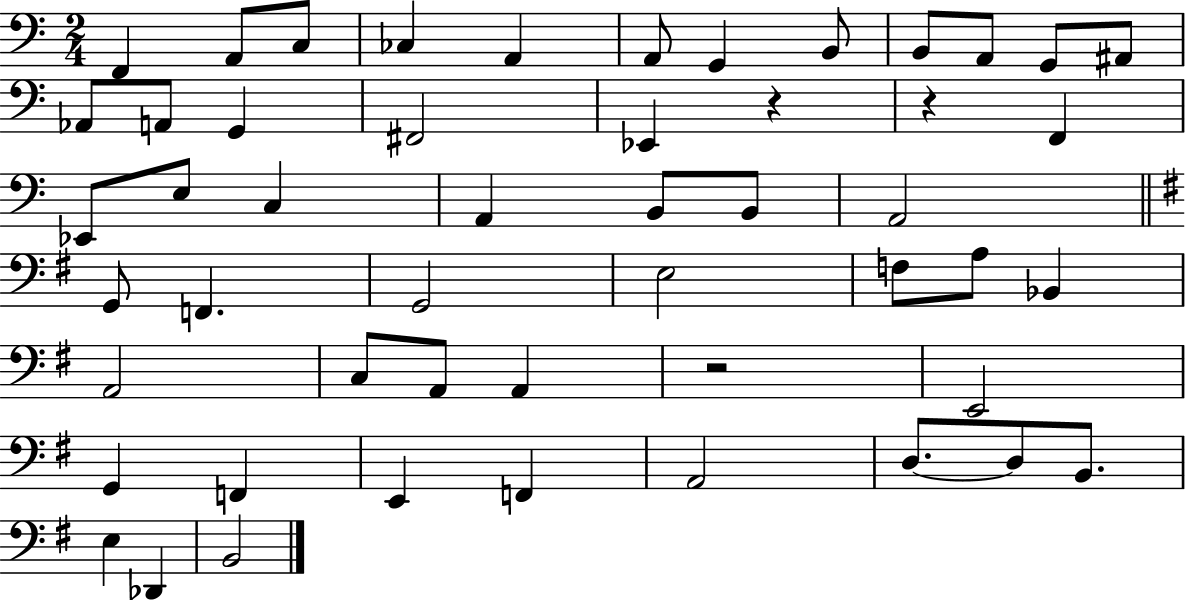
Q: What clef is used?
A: bass